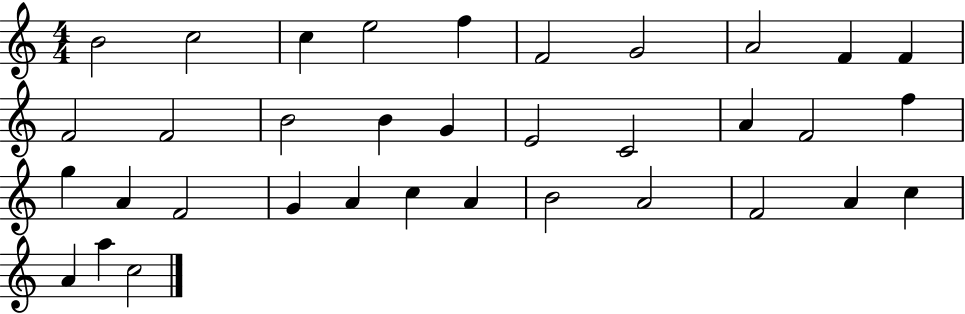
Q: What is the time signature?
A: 4/4